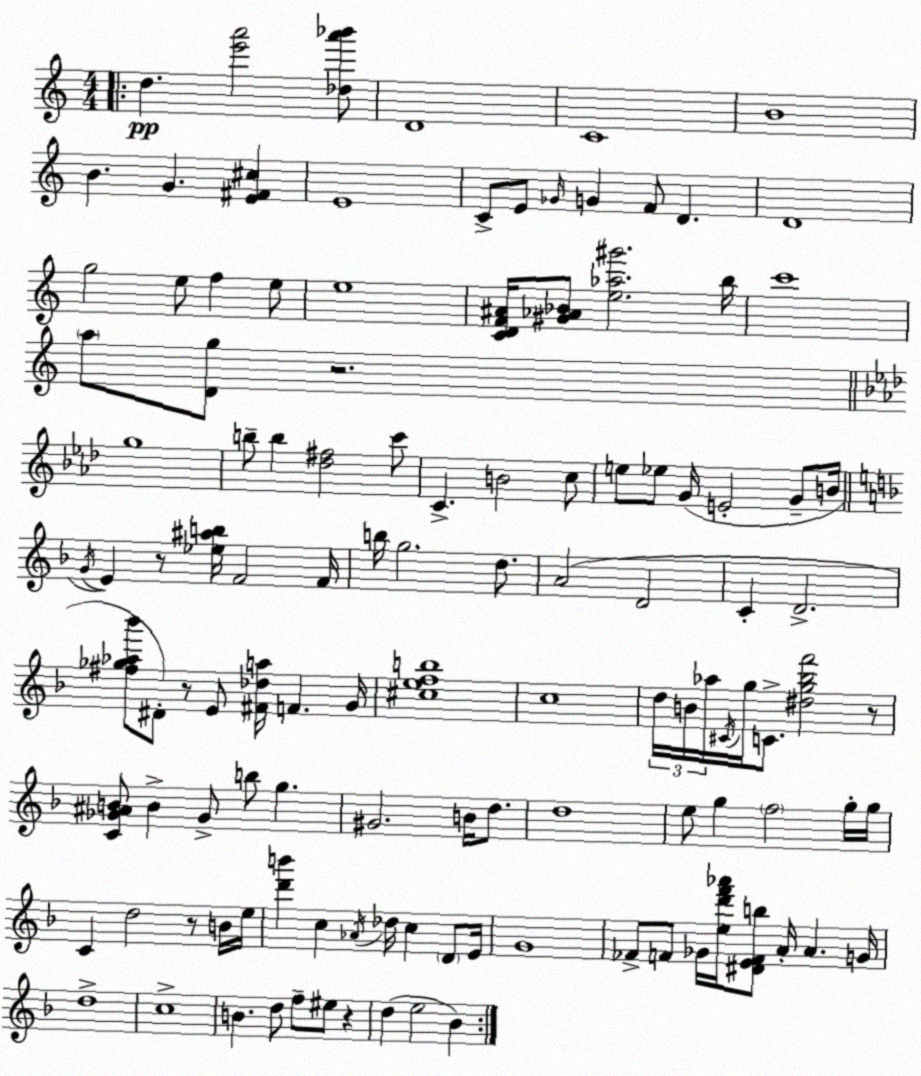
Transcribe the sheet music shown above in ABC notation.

X:1
T:
M:4/4
L:1/8
K:C
|: !pp!d3 [e'a']4 [_da'_b'] | D8 | C8 | B8 |
B3 G3 [E^F^c]2 | E8 | !accent!C E {_G/2} =G2 F D3 | D8 |
g4 e f2 e | e8 | [CDF^A]/2 [^G_A_B] [e_a^g']6 =b/2 | c'8 |
a [Dg] z6 ||
K:Ab
g8 | !tenuto!=b =b2 [d^f]4 c' | !accent!C3 =B4 c | =e _e (G/2 .=E4 !tenuto!G =B/2 ||
K:F
{/G/2} E2) z [_e^a=b]/2 F4 F/2 | =b/2 g6 d3/2 | (A4 D4 | .C2 !accent!D6 |
[^f_g_ab'] .^D) z E [^F_d=a]/2 =F3 =G/2 | [^cef=b]8 | c8 | (3d/2 =B/2 _a/2 {/^C/2} g/2 !accent!=C3/2 [^dg_bf']4 z |
[C_G^A=B] !accent!=B2 !accent!_G =b =g3 | ^G6 =B/2 d3/2 | d8 | e g2 f4 .g/2 g/2 |
C2 d4 z =B/2 e/2 | [d'=b']2 c2 {/_A/2} _d/2 c2 =D E/2 | G8 | !accent!_F =F _G/2 [ed'=f'_a']/2 [^DE=F=b] .=A/2 =A3 =G/2 |
!accent!d8 | !accent!c8 | =B3 d !tenuto!f ^e z2 | (d2 e4 B2) :|